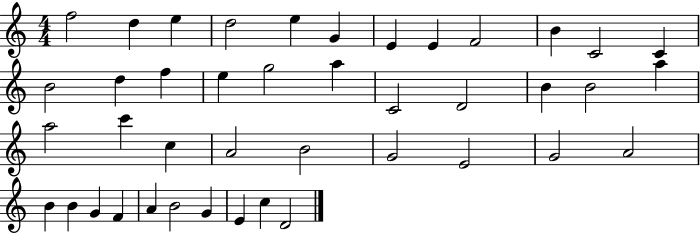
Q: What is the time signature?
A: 4/4